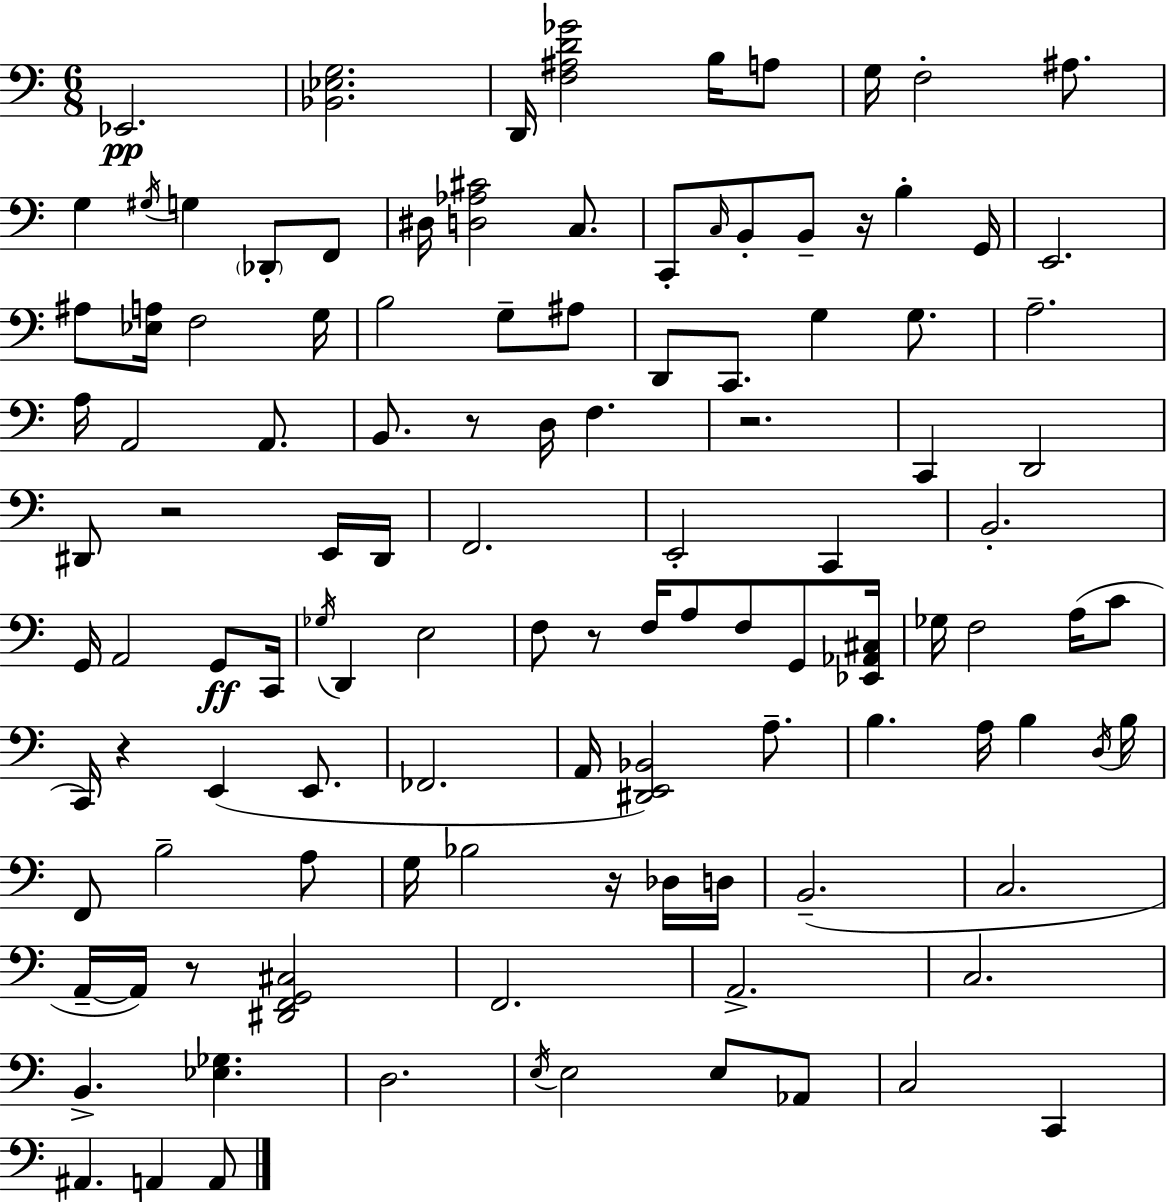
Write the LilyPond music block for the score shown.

{
  \clef bass
  \numericTimeSignature
  \time 6/8
  \key c \major
  ees,2.\pp | <bes, ees g>2. | d,16 <f ais d' ges'>2 b16 a8 | g16 f2-. ais8. | \break g4 \acciaccatura { gis16 } g4 \parenthesize des,8-. f,8 | dis16 <d aes cis'>2 c8. | c,8-. \grace { c16 } b,8-. b,8-- r16 b4-. g,16 | e,2. | \break ais8 <ees a>16 f2 g16 | b2 g8-- ais8 | d,8 c,8. g4 g8. | a2.-- | \break a16 a,2 a,8. | b,8. r8 d16 f4. | r2. | c,4 d,2 | \break dis,8 r2 e,16 dis,16 | f,2. | e,2-. c,4 | b,2.-. | \break g,16 a,2 g,8\ff c,16 | \acciaccatura { ges16 } d,4 e2 | f8 r8 f16 a8 f8 g,8 <ees, aes, cis>16 | ges16 f2 a16( c'8 | \break c,16) r4 e,4( e,8. | fes,2. | a,16 <dis, e, bes,>2) a8.-- | b4. a16 b4 \acciaccatura { d16 } b16 | \break f,8 b2-- a8 | g16 bes2 r16 des16 d16 | b,2.--( | c2. | \break a,16--~ a,16) r8 <dis, f, g, cis>2 | f,2. | a,2.-> | c2. | \break b,4.-> <ees ges>4. | d2. | \acciaccatura { e16 } e2 e8 aes,8 | c2 c,4 | \break ais,4. a,4 a,8 | \bar "|."
}